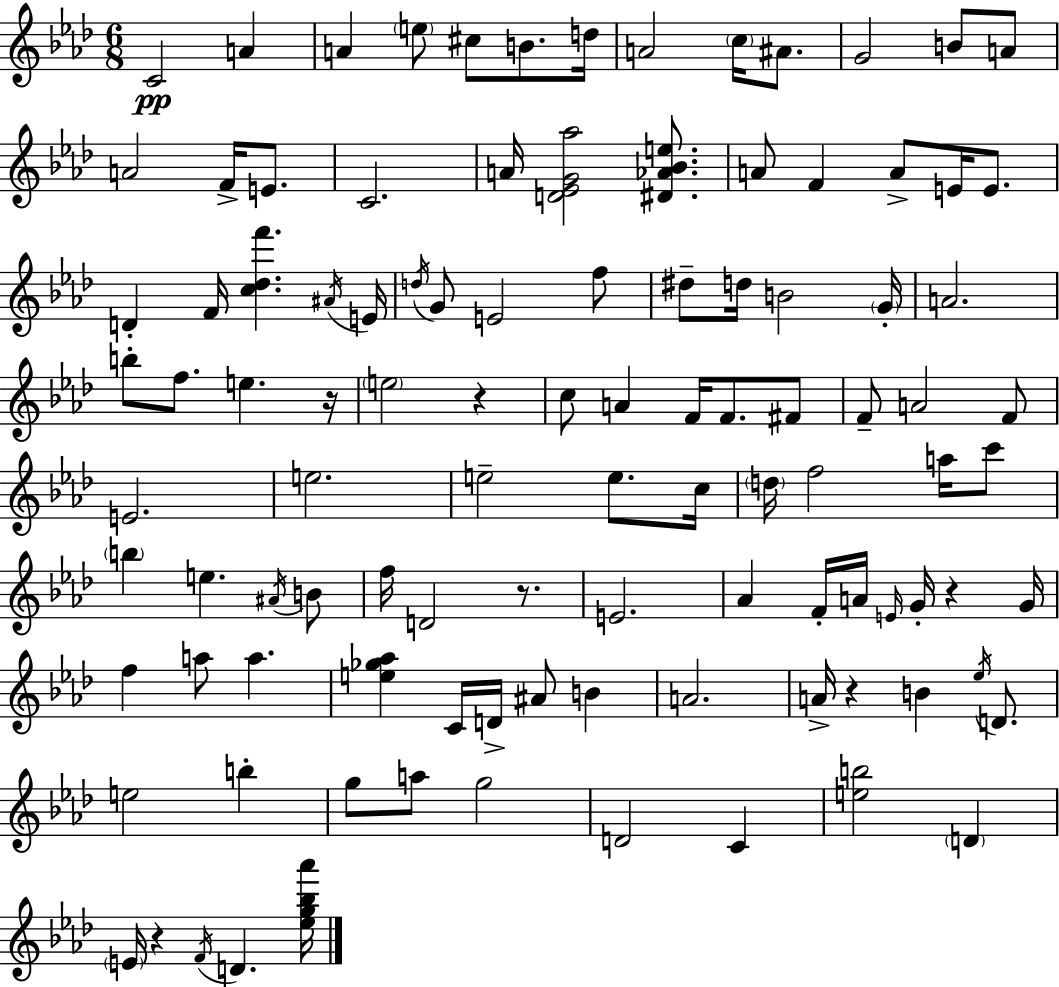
C4/h A4/q A4/q E5/e C#5/e B4/e. D5/s A4/h C5/s A#4/e. G4/h B4/e A4/e A4/h F4/s E4/e. C4/h. A4/s [D4,Eb4,G4,Ab5]/h [D#4,Ab4,Bb4,E5]/e. A4/e F4/q A4/e E4/s E4/e. D4/q F4/s [C5,Db5,F6]/q. {A#4/s} E4/s {D5/s} G4/e E4/h F5/e D#5/e D5/s B4/h G4/s A4/h. B5/e F5/e. E5/q. R/s E5/h R/q C5/e A4/q F4/s F4/e. F#4/e F4/e A4/h F4/e E4/h. E5/h. E5/h E5/e. C5/s D5/s F5/h A5/s C6/e B5/q E5/q. {A#4/s} B4/e F5/s D4/h R/e. E4/h. Ab4/q F4/s A4/s {E4/s} G4/s R/q G4/s F5/q A5/e A5/q. [E5,Gb5,Ab5]/q C4/s D4/s A#4/e B4/q A4/h. A4/s R/q B4/q {Eb5/s} D4/e. E5/h B5/q G5/e A5/e G5/h D4/h C4/q [E5,B5]/h D4/q E4/s R/q {F4/s} D4/q. [Eb5,G5,Bb5,Ab6]/s